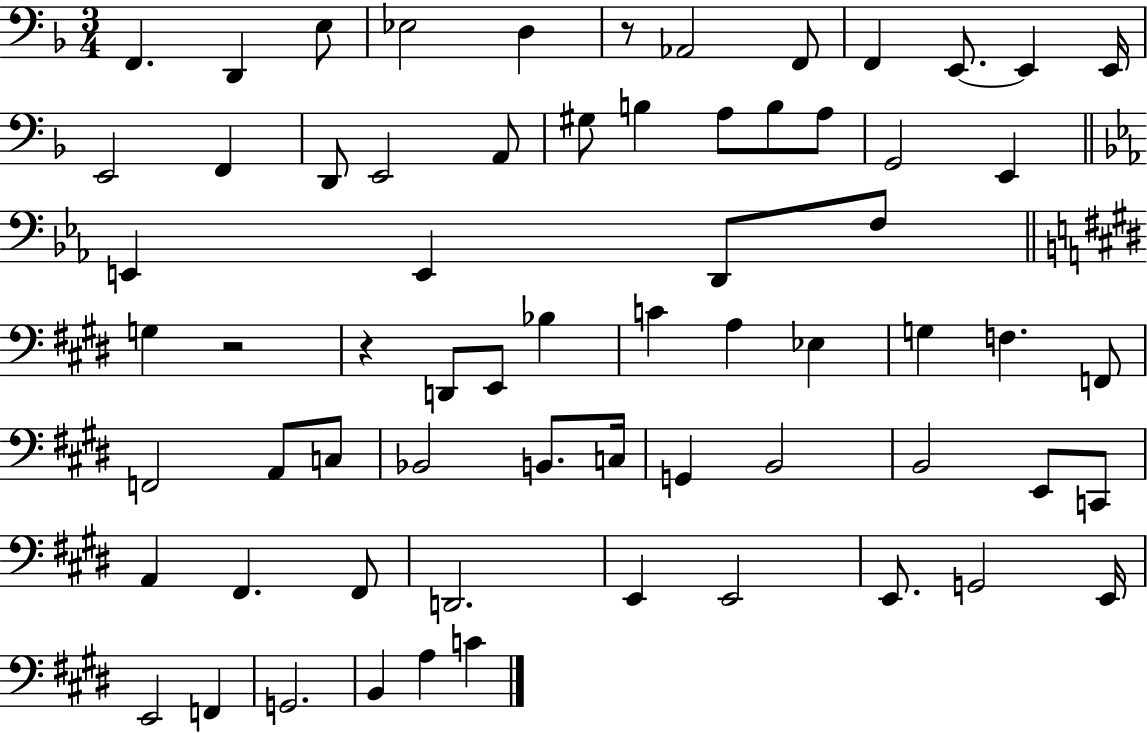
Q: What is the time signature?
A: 3/4